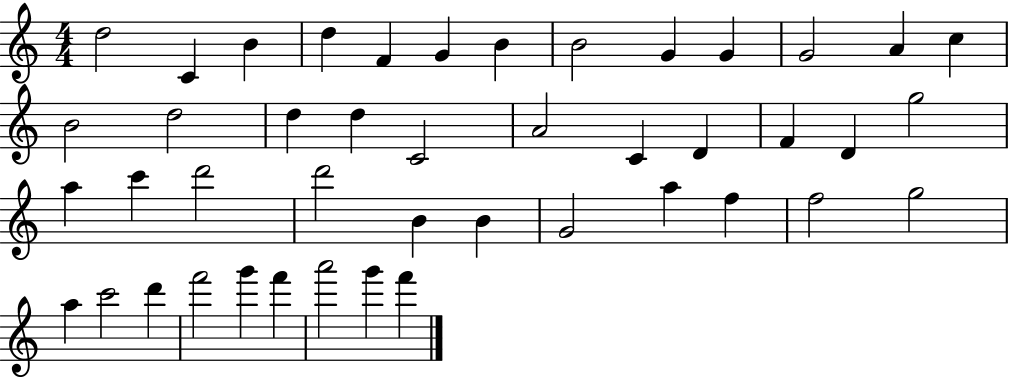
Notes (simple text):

D5/h C4/q B4/q D5/q F4/q G4/q B4/q B4/h G4/q G4/q G4/h A4/q C5/q B4/h D5/h D5/q D5/q C4/h A4/h C4/q D4/q F4/q D4/q G5/h A5/q C6/q D6/h D6/h B4/q B4/q G4/h A5/q F5/q F5/h G5/h A5/q C6/h D6/q F6/h G6/q F6/q A6/h G6/q F6/q